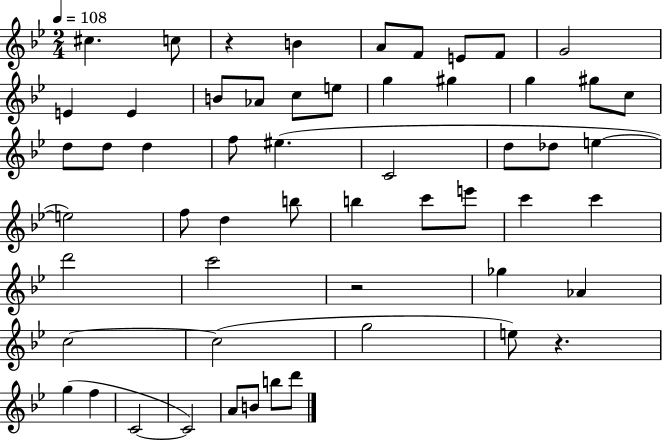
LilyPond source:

{
  \clef treble
  \numericTimeSignature
  \time 2/4
  \key bes \major
  \tempo 4 = 108
  cis''4. c''8 | r4 b'4 | a'8 f'8 e'8 f'8 | g'2 | \break e'4 e'4 | b'8 aes'8 c''8 e''8 | g''4 gis''4 | g''4 gis''8 c''8 | \break d''8 d''8 d''4 | f''8 eis''4.( | c'2 | d''8 des''8 e''4~ | \break e''2) | f''8 d''4 b''8 | b''4 c'''8 e'''8 | c'''4 c'''4 | \break d'''2 | c'''2 | r2 | ges''4 aes'4 | \break c''2~ | c''2( | g''2 | e''8) r4. | \break g''4( f''4 | c'2~ | c'2) | a'8 b'8 b''8 d'''8 | \break \bar "|."
}